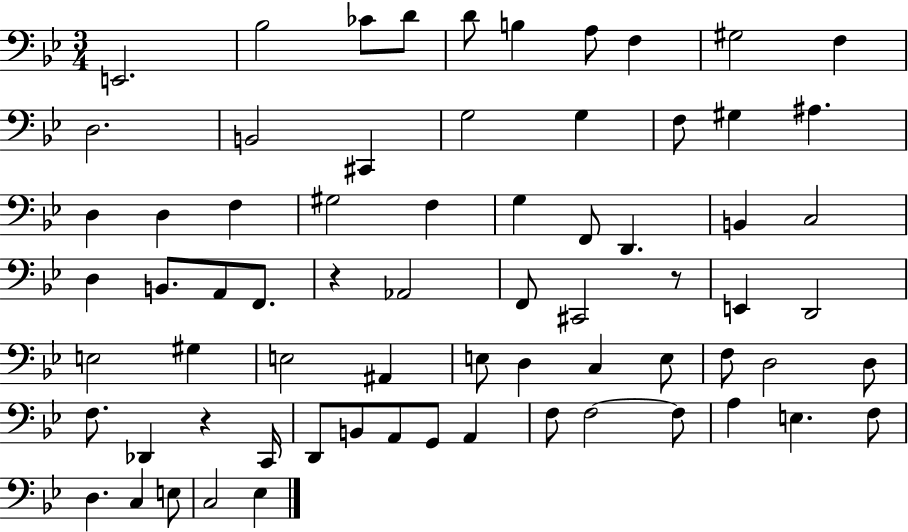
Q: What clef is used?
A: bass